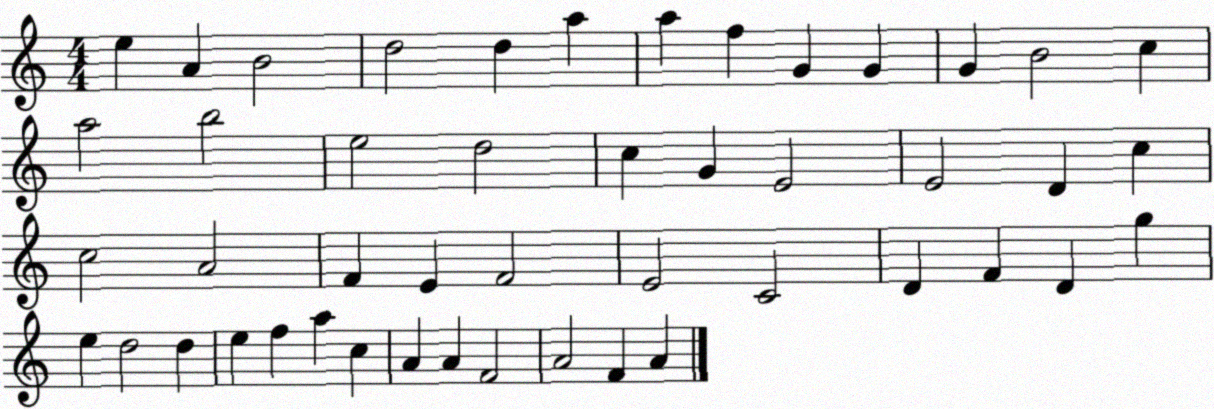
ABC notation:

X:1
T:
M:4/4
L:1/8
K:C
e2 A2 B4 | d4 d2 a2 | a2 f2 G2 G2 | G2 B4 c2 |
a4 b4 | e4 d4 | c2 G2 E4 | E4 D2 c2 |
c4 A4 | F2 E2 F4 | E4 C4 | D2 F2 D2 g2 |
e2 d4 d2 | e2 f2 a2 c2 | A2 A2 F4 | A4 F2 A2 |]